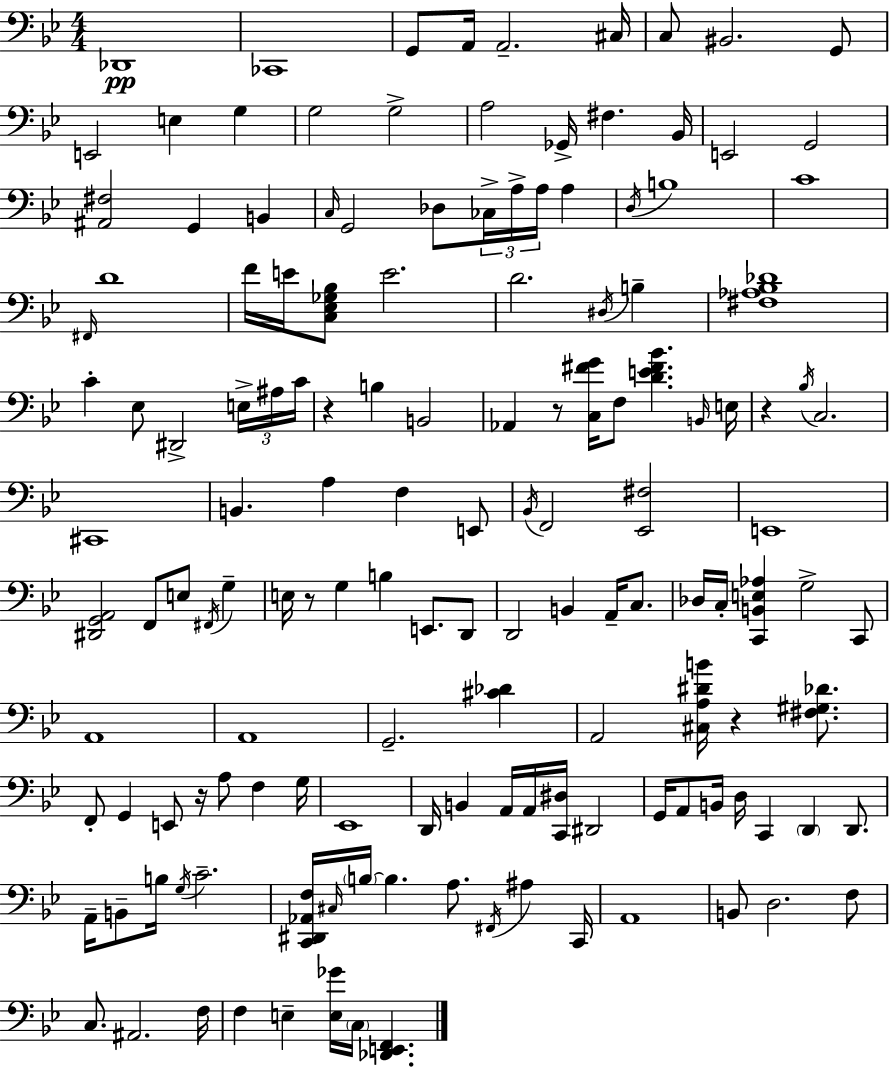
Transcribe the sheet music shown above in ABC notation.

X:1
T:
M:4/4
L:1/8
K:Bb clef=bass
!pp!_D,,8 | _C,,8 | G,, A,,/2 !tenuto!A,,6 ^C,/2 | C, ^B,,6 G,, |
=E,,4 =E,2 G,2 | G,4 !accent!G,4 | A,4 !accent!_G,,/2 ^F,3 B,,/2 | =E,,4 G,,4 |
[^A,,^F,]4 G,,2 =B,,2 | {C,/2} G,,4 _D, (3!accent!_C,/2 !accent!A,/2 A,/2 A,2 | {/D,/2} =B,8 | C8 |
{^F,,/2} D8 | F/2 =E/2 [C,_E,_G,B,] =E6 | D6 {/^D,/2} !tenuto!=B,2 | [^F,_A,B,_D]8 |
.C2 E, !accent!^D,,4 (3!accent!=E,/2 ^A,/2 C/2 | z2 =B,2 =B,,4 | _A,,2 z [C,^FG]/2 =F, [D=E^FB]3 {=B,,/2} =E,/2 | z2 {/B,/2} C,6 |
^C,,8 | =B,,3 A,2 F,2 =E,, | {/B,,/2} F,,4 [E,,^F,]4 | =E,,8 |
[^D,,G,,A,,]4 F,, =E, {/^F,,/2} !tenuto!G,2 | =E,/2 z G,2 =B,2 =E,,3/2 D,, | D,,4 =B,,2 !tenuto!A,,/2 C,3/2 | _D,/2 .C,/2 [C,,=B,,=E,_A,]2 !accent!G,4 C,, |
A,,8 | A,,8 | !tenuto!G,,6 [^C_D]2 | A,,4 [^C,A,^D=B]/2 z2 [^F,^G,_D]3/2 |
.F,, G,,2 =E,, z/2 A, F,2 G,/2 | E,,8 | D,,/2 =B,,2 A,,/2 A,,/2 [C,,^D,]/2 ^D,,4 | G,,/2 A,, =B,,/2 D,/2 C,,2 D,,2 D,,3/2 |
!tenuto!A,,/2 !tenuto!=B,, =B,/2 {/G,/2} !tenuto!C6 | [C,,^D,,_A,,F,]/2 {^C,/2} =B,/2- =B,3 =A,3/2 {/^F,,/2} ^A,2 =C,,/2 | A,,8 | =B,, D,6 F, |
C,3/2 ^A,,6 F,/2 | F,2 !tenuto!=E,2 [=E,_G]/2 C,/2 [_D,,=E,,F,,]3 |]